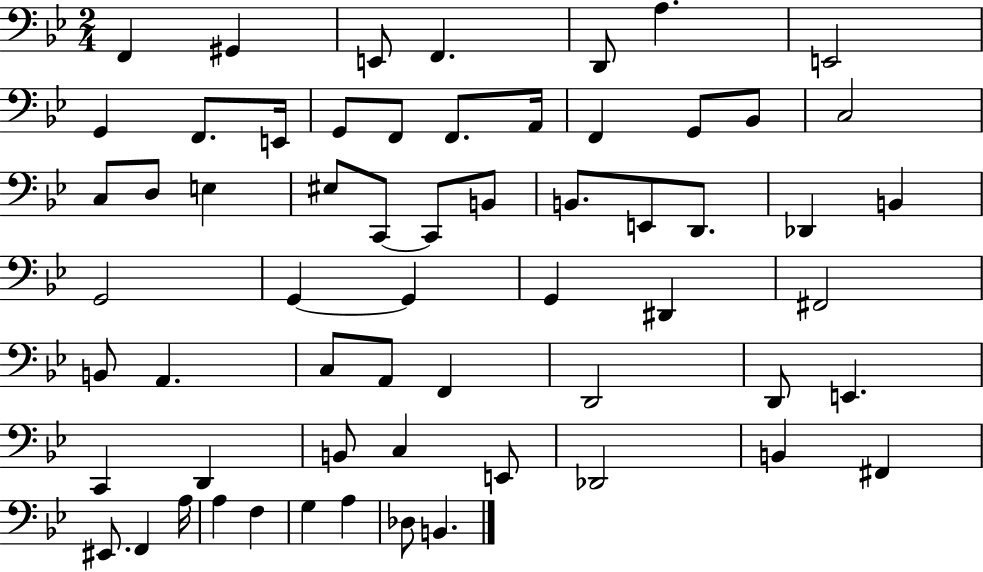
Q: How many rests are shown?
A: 0